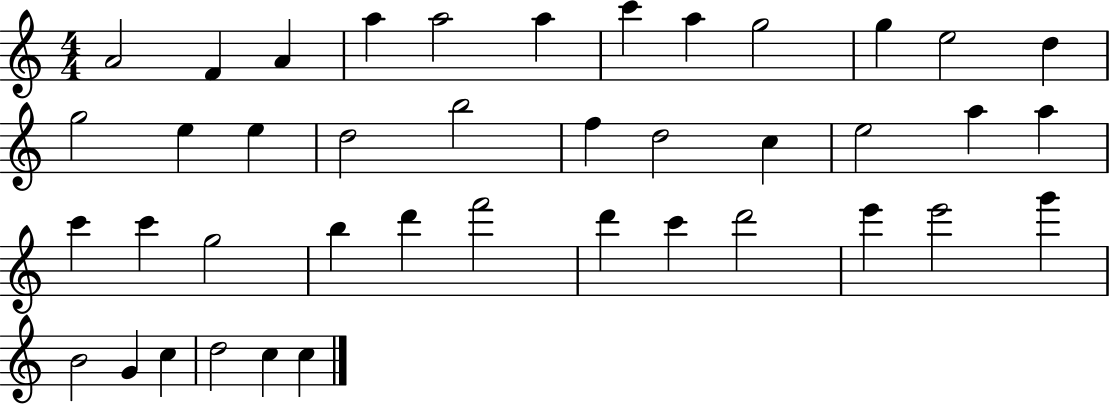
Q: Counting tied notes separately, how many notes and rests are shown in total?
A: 41